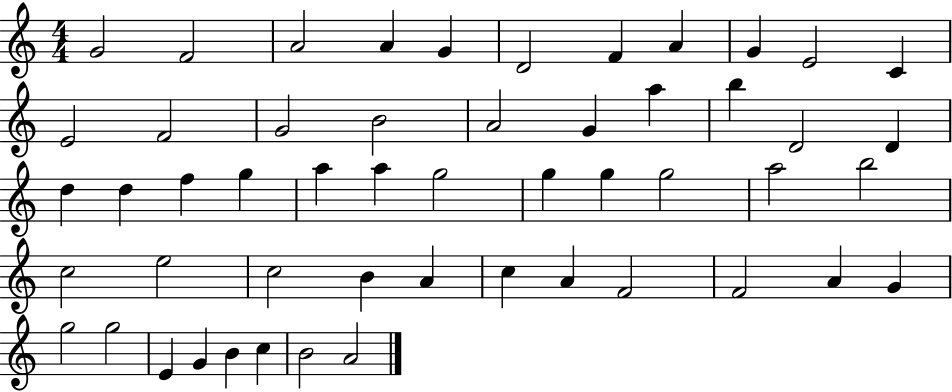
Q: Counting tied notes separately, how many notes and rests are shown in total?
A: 52